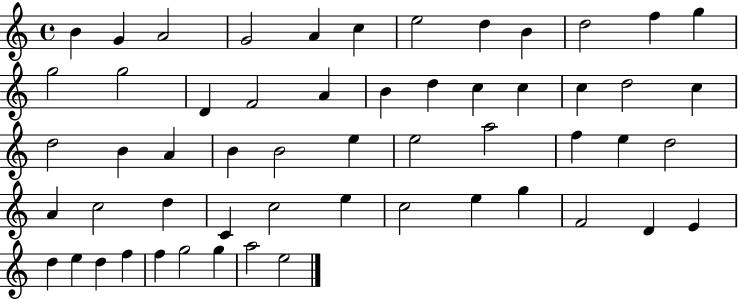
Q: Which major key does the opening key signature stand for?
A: C major